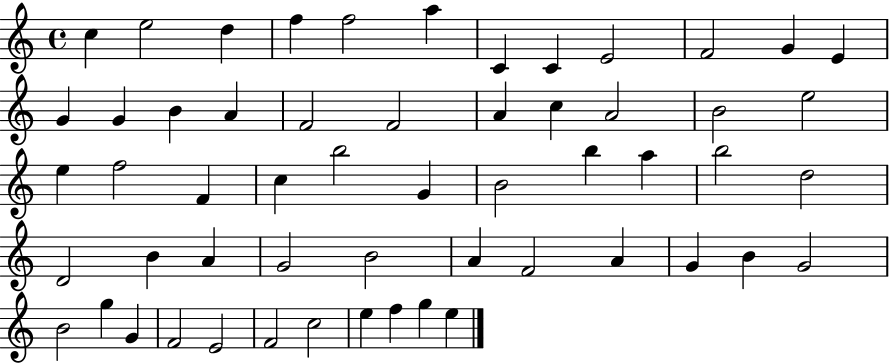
{
  \clef treble
  \time 4/4
  \defaultTimeSignature
  \key c \major
  c''4 e''2 d''4 | f''4 f''2 a''4 | c'4 c'4 e'2 | f'2 g'4 e'4 | \break g'4 g'4 b'4 a'4 | f'2 f'2 | a'4 c''4 a'2 | b'2 e''2 | \break e''4 f''2 f'4 | c''4 b''2 g'4 | b'2 b''4 a''4 | b''2 d''2 | \break d'2 b'4 a'4 | g'2 b'2 | a'4 f'2 a'4 | g'4 b'4 g'2 | \break b'2 g''4 g'4 | f'2 e'2 | f'2 c''2 | e''4 f''4 g''4 e''4 | \break \bar "|."
}